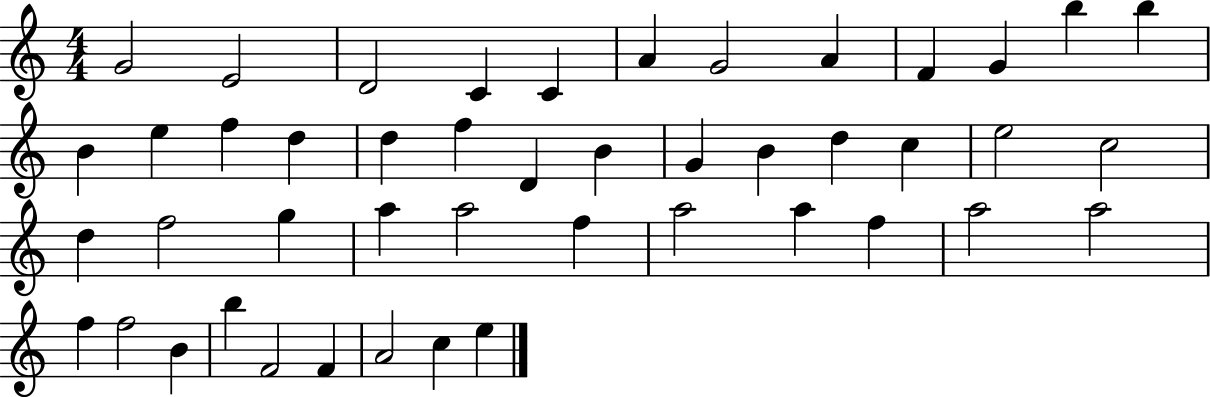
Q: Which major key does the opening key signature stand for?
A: C major